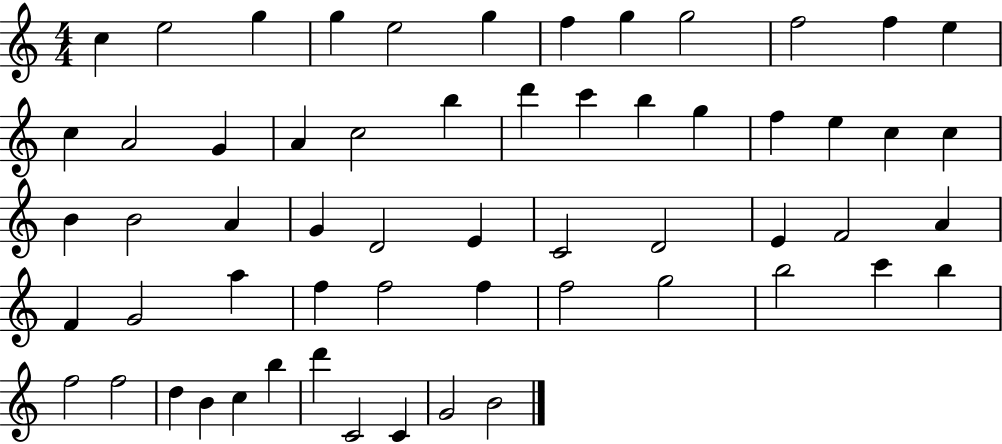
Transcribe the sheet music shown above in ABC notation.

X:1
T:
M:4/4
L:1/8
K:C
c2 e4 g2 | g2 e4 g2 | f2 g2 g4 | f4 f2 e2 |
c2 A4 G2 | A2 c4 b2 | d'2 c'2 b2 g2 | f2 e2 c2 c2 |
B2 B4 A2 | G2 D4 E2 | C4 D4 | E2 F4 A2 |
F2 G4 a2 | f2 f4 f2 | f4 g4 | b4 c'2 b2 |
f4 f4 | d2 B2 c2 b2 | d'2 C4 C2 | G4 B4 |]